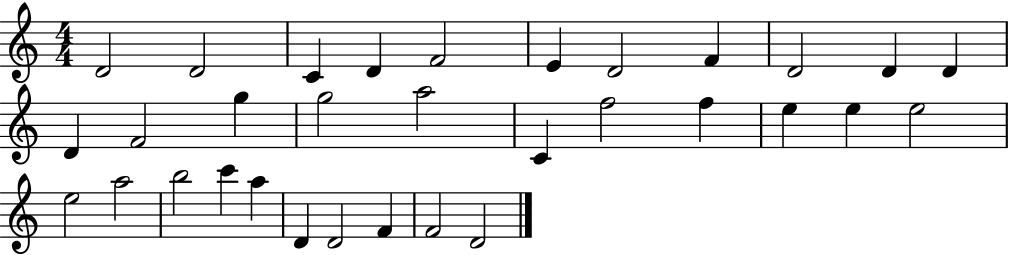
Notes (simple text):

D4/h D4/h C4/q D4/q F4/h E4/q D4/h F4/q D4/h D4/q D4/q D4/q F4/h G5/q G5/h A5/h C4/q F5/h F5/q E5/q E5/q E5/h E5/h A5/h B5/h C6/q A5/q D4/q D4/h F4/q F4/h D4/h